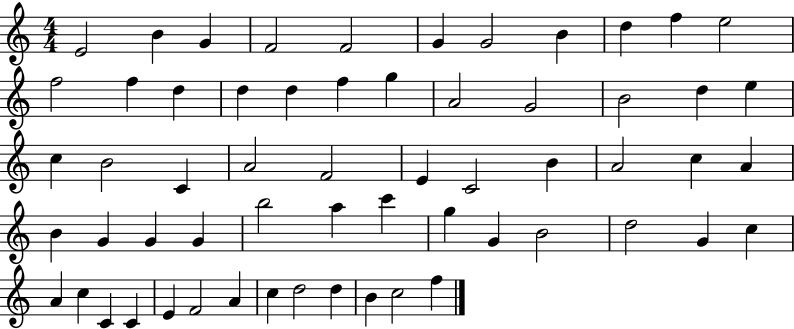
X:1
T:
M:4/4
L:1/8
K:C
E4 B2 G2 | F4 F4 | G2 G4 B2 | d2 f2 e4 |
f4 f2 d2 | d2 d2 f2 g2 | A4 G4 | B4 d2 e2 |
c2 B4 C2 | A4 F4 | E2 C4 B2 | A4 c2 A2 |
B2 G2 G2 G2 | b4 a2 c'2 | g2 G2 B4 | d4 G2 c2 |
A2 c2 C2 C2 | E2 F4 A2 | c2 d4 d2 | B2 c4 f2 |]